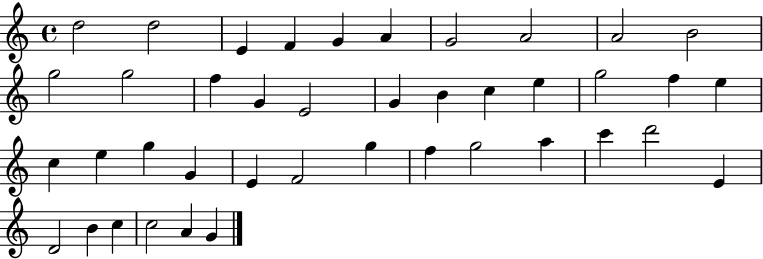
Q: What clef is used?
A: treble